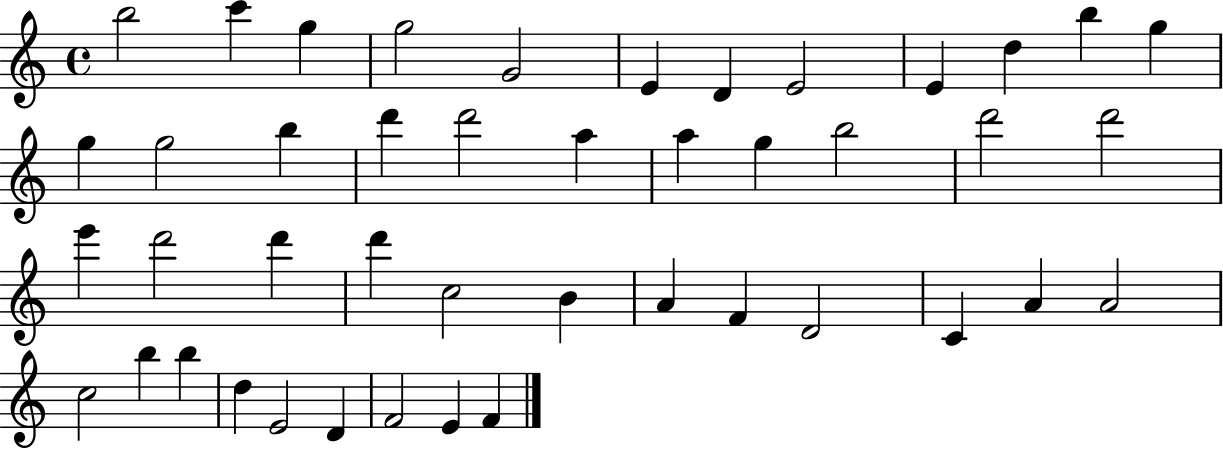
B5/h C6/q G5/q G5/h G4/h E4/q D4/q E4/h E4/q D5/q B5/q G5/q G5/q G5/h B5/q D6/q D6/h A5/q A5/q G5/q B5/h D6/h D6/h E6/q D6/h D6/q D6/q C5/h B4/q A4/q F4/q D4/h C4/q A4/q A4/h C5/h B5/q B5/q D5/q E4/h D4/q F4/h E4/q F4/q